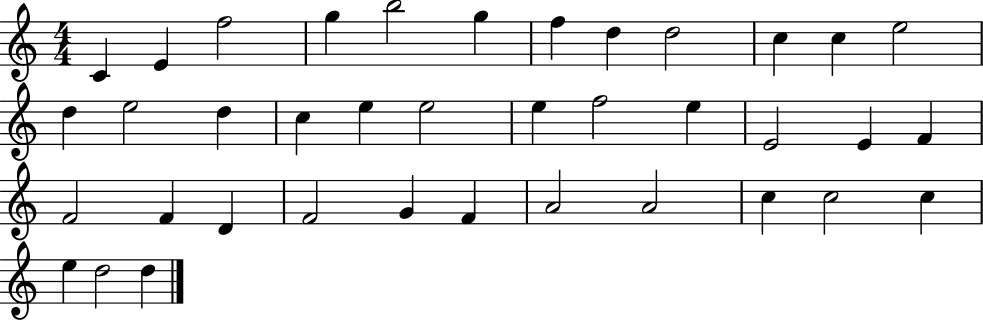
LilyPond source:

{
  \clef treble
  \numericTimeSignature
  \time 4/4
  \key c \major
  c'4 e'4 f''2 | g''4 b''2 g''4 | f''4 d''4 d''2 | c''4 c''4 e''2 | \break d''4 e''2 d''4 | c''4 e''4 e''2 | e''4 f''2 e''4 | e'2 e'4 f'4 | \break f'2 f'4 d'4 | f'2 g'4 f'4 | a'2 a'2 | c''4 c''2 c''4 | \break e''4 d''2 d''4 | \bar "|."
}